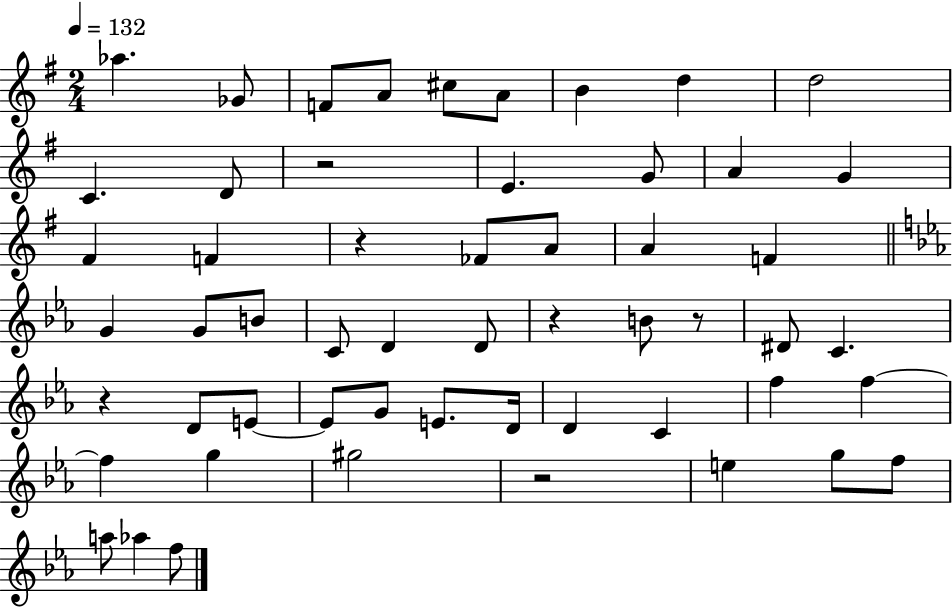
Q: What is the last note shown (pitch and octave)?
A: F5